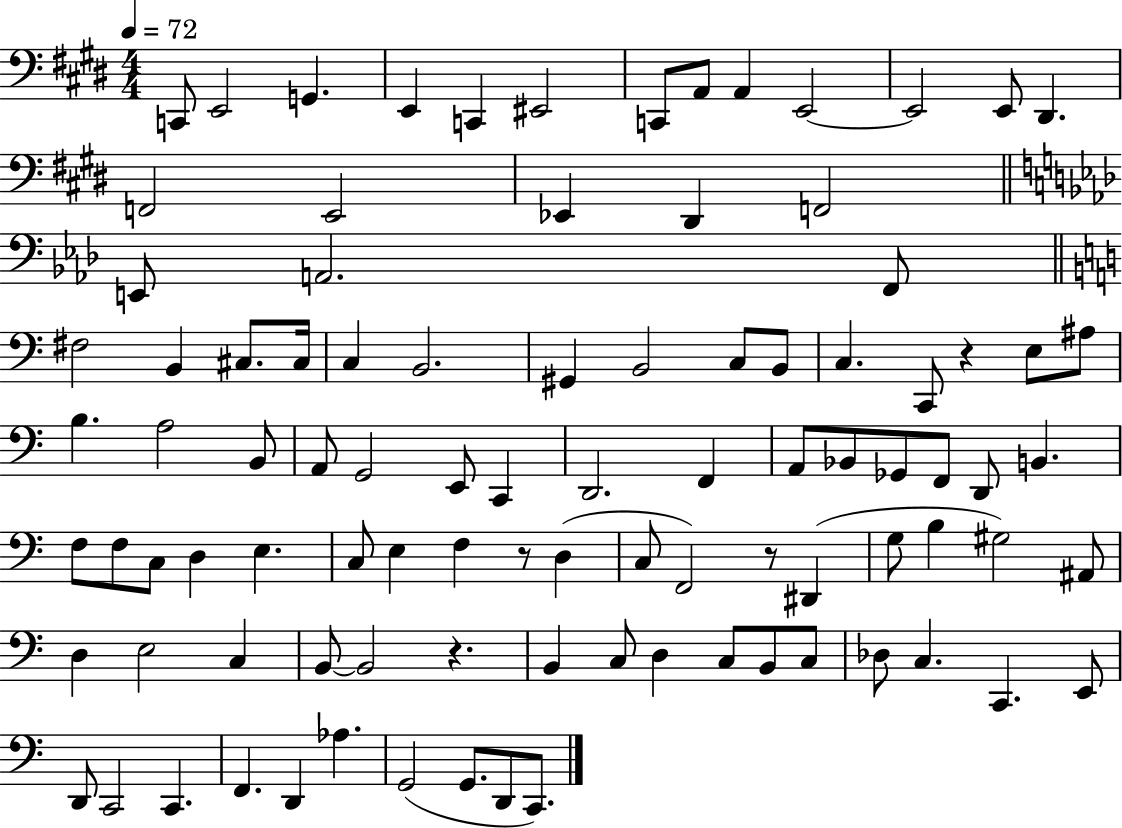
{
  \clef bass
  \numericTimeSignature
  \time 4/4
  \key e \major
  \tempo 4 = 72
  c,8 e,2 g,4. | e,4 c,4 eis,2 | c,8 a,8 a,4 e,2~ | e,2 e,8 dis,4. | \break f,2 e,2 | ees,4 dis,4 f,2 | \bar "||" \break \key f \minor e,8 a,2. f,8 | \bar "||" \break \key c \major fis2 b,4 cis8. cis16 | c4 b,2. | gis,4 b,2 c8 b,8 | c4. c,8 r4 e8 ais8 | \break b4. a2 b,8 | a,8 g,2 e,8 c,4 | d,2. f,4 | a,8 bes,8 ges,8 f,8 d,8 b,4. | \break f8 f8 c8 d4 e4. | c8 e4 f4 r8 d4( | c8 f,2) r8 dis,4( | g8 b4 gis2) ais,8 | \break d4 e2 c4 | b,8~ b,2 r4. | b,4 c8 d4 c8 b,8 c8 | des8 c4. c,4. e,8 | \break d,8 c,2 c,4. | f,4. d,4 aes4. | g,2( g,8. d,8 c,8.) | \bar "|."
}